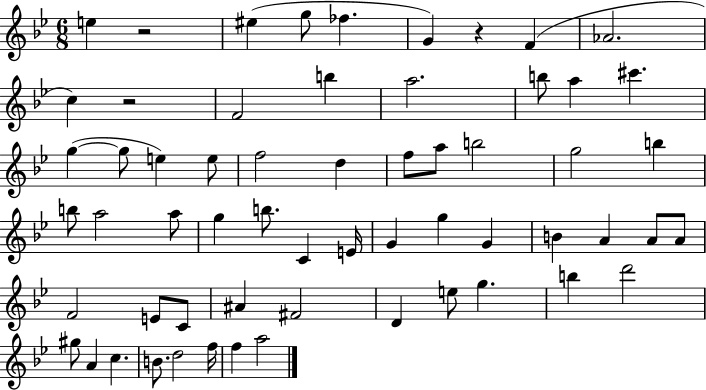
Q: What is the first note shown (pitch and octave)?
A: E5